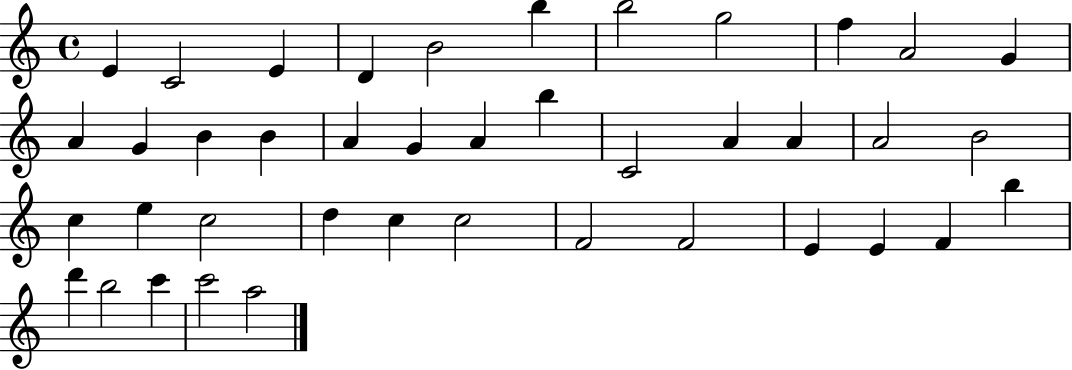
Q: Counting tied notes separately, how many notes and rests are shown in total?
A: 41